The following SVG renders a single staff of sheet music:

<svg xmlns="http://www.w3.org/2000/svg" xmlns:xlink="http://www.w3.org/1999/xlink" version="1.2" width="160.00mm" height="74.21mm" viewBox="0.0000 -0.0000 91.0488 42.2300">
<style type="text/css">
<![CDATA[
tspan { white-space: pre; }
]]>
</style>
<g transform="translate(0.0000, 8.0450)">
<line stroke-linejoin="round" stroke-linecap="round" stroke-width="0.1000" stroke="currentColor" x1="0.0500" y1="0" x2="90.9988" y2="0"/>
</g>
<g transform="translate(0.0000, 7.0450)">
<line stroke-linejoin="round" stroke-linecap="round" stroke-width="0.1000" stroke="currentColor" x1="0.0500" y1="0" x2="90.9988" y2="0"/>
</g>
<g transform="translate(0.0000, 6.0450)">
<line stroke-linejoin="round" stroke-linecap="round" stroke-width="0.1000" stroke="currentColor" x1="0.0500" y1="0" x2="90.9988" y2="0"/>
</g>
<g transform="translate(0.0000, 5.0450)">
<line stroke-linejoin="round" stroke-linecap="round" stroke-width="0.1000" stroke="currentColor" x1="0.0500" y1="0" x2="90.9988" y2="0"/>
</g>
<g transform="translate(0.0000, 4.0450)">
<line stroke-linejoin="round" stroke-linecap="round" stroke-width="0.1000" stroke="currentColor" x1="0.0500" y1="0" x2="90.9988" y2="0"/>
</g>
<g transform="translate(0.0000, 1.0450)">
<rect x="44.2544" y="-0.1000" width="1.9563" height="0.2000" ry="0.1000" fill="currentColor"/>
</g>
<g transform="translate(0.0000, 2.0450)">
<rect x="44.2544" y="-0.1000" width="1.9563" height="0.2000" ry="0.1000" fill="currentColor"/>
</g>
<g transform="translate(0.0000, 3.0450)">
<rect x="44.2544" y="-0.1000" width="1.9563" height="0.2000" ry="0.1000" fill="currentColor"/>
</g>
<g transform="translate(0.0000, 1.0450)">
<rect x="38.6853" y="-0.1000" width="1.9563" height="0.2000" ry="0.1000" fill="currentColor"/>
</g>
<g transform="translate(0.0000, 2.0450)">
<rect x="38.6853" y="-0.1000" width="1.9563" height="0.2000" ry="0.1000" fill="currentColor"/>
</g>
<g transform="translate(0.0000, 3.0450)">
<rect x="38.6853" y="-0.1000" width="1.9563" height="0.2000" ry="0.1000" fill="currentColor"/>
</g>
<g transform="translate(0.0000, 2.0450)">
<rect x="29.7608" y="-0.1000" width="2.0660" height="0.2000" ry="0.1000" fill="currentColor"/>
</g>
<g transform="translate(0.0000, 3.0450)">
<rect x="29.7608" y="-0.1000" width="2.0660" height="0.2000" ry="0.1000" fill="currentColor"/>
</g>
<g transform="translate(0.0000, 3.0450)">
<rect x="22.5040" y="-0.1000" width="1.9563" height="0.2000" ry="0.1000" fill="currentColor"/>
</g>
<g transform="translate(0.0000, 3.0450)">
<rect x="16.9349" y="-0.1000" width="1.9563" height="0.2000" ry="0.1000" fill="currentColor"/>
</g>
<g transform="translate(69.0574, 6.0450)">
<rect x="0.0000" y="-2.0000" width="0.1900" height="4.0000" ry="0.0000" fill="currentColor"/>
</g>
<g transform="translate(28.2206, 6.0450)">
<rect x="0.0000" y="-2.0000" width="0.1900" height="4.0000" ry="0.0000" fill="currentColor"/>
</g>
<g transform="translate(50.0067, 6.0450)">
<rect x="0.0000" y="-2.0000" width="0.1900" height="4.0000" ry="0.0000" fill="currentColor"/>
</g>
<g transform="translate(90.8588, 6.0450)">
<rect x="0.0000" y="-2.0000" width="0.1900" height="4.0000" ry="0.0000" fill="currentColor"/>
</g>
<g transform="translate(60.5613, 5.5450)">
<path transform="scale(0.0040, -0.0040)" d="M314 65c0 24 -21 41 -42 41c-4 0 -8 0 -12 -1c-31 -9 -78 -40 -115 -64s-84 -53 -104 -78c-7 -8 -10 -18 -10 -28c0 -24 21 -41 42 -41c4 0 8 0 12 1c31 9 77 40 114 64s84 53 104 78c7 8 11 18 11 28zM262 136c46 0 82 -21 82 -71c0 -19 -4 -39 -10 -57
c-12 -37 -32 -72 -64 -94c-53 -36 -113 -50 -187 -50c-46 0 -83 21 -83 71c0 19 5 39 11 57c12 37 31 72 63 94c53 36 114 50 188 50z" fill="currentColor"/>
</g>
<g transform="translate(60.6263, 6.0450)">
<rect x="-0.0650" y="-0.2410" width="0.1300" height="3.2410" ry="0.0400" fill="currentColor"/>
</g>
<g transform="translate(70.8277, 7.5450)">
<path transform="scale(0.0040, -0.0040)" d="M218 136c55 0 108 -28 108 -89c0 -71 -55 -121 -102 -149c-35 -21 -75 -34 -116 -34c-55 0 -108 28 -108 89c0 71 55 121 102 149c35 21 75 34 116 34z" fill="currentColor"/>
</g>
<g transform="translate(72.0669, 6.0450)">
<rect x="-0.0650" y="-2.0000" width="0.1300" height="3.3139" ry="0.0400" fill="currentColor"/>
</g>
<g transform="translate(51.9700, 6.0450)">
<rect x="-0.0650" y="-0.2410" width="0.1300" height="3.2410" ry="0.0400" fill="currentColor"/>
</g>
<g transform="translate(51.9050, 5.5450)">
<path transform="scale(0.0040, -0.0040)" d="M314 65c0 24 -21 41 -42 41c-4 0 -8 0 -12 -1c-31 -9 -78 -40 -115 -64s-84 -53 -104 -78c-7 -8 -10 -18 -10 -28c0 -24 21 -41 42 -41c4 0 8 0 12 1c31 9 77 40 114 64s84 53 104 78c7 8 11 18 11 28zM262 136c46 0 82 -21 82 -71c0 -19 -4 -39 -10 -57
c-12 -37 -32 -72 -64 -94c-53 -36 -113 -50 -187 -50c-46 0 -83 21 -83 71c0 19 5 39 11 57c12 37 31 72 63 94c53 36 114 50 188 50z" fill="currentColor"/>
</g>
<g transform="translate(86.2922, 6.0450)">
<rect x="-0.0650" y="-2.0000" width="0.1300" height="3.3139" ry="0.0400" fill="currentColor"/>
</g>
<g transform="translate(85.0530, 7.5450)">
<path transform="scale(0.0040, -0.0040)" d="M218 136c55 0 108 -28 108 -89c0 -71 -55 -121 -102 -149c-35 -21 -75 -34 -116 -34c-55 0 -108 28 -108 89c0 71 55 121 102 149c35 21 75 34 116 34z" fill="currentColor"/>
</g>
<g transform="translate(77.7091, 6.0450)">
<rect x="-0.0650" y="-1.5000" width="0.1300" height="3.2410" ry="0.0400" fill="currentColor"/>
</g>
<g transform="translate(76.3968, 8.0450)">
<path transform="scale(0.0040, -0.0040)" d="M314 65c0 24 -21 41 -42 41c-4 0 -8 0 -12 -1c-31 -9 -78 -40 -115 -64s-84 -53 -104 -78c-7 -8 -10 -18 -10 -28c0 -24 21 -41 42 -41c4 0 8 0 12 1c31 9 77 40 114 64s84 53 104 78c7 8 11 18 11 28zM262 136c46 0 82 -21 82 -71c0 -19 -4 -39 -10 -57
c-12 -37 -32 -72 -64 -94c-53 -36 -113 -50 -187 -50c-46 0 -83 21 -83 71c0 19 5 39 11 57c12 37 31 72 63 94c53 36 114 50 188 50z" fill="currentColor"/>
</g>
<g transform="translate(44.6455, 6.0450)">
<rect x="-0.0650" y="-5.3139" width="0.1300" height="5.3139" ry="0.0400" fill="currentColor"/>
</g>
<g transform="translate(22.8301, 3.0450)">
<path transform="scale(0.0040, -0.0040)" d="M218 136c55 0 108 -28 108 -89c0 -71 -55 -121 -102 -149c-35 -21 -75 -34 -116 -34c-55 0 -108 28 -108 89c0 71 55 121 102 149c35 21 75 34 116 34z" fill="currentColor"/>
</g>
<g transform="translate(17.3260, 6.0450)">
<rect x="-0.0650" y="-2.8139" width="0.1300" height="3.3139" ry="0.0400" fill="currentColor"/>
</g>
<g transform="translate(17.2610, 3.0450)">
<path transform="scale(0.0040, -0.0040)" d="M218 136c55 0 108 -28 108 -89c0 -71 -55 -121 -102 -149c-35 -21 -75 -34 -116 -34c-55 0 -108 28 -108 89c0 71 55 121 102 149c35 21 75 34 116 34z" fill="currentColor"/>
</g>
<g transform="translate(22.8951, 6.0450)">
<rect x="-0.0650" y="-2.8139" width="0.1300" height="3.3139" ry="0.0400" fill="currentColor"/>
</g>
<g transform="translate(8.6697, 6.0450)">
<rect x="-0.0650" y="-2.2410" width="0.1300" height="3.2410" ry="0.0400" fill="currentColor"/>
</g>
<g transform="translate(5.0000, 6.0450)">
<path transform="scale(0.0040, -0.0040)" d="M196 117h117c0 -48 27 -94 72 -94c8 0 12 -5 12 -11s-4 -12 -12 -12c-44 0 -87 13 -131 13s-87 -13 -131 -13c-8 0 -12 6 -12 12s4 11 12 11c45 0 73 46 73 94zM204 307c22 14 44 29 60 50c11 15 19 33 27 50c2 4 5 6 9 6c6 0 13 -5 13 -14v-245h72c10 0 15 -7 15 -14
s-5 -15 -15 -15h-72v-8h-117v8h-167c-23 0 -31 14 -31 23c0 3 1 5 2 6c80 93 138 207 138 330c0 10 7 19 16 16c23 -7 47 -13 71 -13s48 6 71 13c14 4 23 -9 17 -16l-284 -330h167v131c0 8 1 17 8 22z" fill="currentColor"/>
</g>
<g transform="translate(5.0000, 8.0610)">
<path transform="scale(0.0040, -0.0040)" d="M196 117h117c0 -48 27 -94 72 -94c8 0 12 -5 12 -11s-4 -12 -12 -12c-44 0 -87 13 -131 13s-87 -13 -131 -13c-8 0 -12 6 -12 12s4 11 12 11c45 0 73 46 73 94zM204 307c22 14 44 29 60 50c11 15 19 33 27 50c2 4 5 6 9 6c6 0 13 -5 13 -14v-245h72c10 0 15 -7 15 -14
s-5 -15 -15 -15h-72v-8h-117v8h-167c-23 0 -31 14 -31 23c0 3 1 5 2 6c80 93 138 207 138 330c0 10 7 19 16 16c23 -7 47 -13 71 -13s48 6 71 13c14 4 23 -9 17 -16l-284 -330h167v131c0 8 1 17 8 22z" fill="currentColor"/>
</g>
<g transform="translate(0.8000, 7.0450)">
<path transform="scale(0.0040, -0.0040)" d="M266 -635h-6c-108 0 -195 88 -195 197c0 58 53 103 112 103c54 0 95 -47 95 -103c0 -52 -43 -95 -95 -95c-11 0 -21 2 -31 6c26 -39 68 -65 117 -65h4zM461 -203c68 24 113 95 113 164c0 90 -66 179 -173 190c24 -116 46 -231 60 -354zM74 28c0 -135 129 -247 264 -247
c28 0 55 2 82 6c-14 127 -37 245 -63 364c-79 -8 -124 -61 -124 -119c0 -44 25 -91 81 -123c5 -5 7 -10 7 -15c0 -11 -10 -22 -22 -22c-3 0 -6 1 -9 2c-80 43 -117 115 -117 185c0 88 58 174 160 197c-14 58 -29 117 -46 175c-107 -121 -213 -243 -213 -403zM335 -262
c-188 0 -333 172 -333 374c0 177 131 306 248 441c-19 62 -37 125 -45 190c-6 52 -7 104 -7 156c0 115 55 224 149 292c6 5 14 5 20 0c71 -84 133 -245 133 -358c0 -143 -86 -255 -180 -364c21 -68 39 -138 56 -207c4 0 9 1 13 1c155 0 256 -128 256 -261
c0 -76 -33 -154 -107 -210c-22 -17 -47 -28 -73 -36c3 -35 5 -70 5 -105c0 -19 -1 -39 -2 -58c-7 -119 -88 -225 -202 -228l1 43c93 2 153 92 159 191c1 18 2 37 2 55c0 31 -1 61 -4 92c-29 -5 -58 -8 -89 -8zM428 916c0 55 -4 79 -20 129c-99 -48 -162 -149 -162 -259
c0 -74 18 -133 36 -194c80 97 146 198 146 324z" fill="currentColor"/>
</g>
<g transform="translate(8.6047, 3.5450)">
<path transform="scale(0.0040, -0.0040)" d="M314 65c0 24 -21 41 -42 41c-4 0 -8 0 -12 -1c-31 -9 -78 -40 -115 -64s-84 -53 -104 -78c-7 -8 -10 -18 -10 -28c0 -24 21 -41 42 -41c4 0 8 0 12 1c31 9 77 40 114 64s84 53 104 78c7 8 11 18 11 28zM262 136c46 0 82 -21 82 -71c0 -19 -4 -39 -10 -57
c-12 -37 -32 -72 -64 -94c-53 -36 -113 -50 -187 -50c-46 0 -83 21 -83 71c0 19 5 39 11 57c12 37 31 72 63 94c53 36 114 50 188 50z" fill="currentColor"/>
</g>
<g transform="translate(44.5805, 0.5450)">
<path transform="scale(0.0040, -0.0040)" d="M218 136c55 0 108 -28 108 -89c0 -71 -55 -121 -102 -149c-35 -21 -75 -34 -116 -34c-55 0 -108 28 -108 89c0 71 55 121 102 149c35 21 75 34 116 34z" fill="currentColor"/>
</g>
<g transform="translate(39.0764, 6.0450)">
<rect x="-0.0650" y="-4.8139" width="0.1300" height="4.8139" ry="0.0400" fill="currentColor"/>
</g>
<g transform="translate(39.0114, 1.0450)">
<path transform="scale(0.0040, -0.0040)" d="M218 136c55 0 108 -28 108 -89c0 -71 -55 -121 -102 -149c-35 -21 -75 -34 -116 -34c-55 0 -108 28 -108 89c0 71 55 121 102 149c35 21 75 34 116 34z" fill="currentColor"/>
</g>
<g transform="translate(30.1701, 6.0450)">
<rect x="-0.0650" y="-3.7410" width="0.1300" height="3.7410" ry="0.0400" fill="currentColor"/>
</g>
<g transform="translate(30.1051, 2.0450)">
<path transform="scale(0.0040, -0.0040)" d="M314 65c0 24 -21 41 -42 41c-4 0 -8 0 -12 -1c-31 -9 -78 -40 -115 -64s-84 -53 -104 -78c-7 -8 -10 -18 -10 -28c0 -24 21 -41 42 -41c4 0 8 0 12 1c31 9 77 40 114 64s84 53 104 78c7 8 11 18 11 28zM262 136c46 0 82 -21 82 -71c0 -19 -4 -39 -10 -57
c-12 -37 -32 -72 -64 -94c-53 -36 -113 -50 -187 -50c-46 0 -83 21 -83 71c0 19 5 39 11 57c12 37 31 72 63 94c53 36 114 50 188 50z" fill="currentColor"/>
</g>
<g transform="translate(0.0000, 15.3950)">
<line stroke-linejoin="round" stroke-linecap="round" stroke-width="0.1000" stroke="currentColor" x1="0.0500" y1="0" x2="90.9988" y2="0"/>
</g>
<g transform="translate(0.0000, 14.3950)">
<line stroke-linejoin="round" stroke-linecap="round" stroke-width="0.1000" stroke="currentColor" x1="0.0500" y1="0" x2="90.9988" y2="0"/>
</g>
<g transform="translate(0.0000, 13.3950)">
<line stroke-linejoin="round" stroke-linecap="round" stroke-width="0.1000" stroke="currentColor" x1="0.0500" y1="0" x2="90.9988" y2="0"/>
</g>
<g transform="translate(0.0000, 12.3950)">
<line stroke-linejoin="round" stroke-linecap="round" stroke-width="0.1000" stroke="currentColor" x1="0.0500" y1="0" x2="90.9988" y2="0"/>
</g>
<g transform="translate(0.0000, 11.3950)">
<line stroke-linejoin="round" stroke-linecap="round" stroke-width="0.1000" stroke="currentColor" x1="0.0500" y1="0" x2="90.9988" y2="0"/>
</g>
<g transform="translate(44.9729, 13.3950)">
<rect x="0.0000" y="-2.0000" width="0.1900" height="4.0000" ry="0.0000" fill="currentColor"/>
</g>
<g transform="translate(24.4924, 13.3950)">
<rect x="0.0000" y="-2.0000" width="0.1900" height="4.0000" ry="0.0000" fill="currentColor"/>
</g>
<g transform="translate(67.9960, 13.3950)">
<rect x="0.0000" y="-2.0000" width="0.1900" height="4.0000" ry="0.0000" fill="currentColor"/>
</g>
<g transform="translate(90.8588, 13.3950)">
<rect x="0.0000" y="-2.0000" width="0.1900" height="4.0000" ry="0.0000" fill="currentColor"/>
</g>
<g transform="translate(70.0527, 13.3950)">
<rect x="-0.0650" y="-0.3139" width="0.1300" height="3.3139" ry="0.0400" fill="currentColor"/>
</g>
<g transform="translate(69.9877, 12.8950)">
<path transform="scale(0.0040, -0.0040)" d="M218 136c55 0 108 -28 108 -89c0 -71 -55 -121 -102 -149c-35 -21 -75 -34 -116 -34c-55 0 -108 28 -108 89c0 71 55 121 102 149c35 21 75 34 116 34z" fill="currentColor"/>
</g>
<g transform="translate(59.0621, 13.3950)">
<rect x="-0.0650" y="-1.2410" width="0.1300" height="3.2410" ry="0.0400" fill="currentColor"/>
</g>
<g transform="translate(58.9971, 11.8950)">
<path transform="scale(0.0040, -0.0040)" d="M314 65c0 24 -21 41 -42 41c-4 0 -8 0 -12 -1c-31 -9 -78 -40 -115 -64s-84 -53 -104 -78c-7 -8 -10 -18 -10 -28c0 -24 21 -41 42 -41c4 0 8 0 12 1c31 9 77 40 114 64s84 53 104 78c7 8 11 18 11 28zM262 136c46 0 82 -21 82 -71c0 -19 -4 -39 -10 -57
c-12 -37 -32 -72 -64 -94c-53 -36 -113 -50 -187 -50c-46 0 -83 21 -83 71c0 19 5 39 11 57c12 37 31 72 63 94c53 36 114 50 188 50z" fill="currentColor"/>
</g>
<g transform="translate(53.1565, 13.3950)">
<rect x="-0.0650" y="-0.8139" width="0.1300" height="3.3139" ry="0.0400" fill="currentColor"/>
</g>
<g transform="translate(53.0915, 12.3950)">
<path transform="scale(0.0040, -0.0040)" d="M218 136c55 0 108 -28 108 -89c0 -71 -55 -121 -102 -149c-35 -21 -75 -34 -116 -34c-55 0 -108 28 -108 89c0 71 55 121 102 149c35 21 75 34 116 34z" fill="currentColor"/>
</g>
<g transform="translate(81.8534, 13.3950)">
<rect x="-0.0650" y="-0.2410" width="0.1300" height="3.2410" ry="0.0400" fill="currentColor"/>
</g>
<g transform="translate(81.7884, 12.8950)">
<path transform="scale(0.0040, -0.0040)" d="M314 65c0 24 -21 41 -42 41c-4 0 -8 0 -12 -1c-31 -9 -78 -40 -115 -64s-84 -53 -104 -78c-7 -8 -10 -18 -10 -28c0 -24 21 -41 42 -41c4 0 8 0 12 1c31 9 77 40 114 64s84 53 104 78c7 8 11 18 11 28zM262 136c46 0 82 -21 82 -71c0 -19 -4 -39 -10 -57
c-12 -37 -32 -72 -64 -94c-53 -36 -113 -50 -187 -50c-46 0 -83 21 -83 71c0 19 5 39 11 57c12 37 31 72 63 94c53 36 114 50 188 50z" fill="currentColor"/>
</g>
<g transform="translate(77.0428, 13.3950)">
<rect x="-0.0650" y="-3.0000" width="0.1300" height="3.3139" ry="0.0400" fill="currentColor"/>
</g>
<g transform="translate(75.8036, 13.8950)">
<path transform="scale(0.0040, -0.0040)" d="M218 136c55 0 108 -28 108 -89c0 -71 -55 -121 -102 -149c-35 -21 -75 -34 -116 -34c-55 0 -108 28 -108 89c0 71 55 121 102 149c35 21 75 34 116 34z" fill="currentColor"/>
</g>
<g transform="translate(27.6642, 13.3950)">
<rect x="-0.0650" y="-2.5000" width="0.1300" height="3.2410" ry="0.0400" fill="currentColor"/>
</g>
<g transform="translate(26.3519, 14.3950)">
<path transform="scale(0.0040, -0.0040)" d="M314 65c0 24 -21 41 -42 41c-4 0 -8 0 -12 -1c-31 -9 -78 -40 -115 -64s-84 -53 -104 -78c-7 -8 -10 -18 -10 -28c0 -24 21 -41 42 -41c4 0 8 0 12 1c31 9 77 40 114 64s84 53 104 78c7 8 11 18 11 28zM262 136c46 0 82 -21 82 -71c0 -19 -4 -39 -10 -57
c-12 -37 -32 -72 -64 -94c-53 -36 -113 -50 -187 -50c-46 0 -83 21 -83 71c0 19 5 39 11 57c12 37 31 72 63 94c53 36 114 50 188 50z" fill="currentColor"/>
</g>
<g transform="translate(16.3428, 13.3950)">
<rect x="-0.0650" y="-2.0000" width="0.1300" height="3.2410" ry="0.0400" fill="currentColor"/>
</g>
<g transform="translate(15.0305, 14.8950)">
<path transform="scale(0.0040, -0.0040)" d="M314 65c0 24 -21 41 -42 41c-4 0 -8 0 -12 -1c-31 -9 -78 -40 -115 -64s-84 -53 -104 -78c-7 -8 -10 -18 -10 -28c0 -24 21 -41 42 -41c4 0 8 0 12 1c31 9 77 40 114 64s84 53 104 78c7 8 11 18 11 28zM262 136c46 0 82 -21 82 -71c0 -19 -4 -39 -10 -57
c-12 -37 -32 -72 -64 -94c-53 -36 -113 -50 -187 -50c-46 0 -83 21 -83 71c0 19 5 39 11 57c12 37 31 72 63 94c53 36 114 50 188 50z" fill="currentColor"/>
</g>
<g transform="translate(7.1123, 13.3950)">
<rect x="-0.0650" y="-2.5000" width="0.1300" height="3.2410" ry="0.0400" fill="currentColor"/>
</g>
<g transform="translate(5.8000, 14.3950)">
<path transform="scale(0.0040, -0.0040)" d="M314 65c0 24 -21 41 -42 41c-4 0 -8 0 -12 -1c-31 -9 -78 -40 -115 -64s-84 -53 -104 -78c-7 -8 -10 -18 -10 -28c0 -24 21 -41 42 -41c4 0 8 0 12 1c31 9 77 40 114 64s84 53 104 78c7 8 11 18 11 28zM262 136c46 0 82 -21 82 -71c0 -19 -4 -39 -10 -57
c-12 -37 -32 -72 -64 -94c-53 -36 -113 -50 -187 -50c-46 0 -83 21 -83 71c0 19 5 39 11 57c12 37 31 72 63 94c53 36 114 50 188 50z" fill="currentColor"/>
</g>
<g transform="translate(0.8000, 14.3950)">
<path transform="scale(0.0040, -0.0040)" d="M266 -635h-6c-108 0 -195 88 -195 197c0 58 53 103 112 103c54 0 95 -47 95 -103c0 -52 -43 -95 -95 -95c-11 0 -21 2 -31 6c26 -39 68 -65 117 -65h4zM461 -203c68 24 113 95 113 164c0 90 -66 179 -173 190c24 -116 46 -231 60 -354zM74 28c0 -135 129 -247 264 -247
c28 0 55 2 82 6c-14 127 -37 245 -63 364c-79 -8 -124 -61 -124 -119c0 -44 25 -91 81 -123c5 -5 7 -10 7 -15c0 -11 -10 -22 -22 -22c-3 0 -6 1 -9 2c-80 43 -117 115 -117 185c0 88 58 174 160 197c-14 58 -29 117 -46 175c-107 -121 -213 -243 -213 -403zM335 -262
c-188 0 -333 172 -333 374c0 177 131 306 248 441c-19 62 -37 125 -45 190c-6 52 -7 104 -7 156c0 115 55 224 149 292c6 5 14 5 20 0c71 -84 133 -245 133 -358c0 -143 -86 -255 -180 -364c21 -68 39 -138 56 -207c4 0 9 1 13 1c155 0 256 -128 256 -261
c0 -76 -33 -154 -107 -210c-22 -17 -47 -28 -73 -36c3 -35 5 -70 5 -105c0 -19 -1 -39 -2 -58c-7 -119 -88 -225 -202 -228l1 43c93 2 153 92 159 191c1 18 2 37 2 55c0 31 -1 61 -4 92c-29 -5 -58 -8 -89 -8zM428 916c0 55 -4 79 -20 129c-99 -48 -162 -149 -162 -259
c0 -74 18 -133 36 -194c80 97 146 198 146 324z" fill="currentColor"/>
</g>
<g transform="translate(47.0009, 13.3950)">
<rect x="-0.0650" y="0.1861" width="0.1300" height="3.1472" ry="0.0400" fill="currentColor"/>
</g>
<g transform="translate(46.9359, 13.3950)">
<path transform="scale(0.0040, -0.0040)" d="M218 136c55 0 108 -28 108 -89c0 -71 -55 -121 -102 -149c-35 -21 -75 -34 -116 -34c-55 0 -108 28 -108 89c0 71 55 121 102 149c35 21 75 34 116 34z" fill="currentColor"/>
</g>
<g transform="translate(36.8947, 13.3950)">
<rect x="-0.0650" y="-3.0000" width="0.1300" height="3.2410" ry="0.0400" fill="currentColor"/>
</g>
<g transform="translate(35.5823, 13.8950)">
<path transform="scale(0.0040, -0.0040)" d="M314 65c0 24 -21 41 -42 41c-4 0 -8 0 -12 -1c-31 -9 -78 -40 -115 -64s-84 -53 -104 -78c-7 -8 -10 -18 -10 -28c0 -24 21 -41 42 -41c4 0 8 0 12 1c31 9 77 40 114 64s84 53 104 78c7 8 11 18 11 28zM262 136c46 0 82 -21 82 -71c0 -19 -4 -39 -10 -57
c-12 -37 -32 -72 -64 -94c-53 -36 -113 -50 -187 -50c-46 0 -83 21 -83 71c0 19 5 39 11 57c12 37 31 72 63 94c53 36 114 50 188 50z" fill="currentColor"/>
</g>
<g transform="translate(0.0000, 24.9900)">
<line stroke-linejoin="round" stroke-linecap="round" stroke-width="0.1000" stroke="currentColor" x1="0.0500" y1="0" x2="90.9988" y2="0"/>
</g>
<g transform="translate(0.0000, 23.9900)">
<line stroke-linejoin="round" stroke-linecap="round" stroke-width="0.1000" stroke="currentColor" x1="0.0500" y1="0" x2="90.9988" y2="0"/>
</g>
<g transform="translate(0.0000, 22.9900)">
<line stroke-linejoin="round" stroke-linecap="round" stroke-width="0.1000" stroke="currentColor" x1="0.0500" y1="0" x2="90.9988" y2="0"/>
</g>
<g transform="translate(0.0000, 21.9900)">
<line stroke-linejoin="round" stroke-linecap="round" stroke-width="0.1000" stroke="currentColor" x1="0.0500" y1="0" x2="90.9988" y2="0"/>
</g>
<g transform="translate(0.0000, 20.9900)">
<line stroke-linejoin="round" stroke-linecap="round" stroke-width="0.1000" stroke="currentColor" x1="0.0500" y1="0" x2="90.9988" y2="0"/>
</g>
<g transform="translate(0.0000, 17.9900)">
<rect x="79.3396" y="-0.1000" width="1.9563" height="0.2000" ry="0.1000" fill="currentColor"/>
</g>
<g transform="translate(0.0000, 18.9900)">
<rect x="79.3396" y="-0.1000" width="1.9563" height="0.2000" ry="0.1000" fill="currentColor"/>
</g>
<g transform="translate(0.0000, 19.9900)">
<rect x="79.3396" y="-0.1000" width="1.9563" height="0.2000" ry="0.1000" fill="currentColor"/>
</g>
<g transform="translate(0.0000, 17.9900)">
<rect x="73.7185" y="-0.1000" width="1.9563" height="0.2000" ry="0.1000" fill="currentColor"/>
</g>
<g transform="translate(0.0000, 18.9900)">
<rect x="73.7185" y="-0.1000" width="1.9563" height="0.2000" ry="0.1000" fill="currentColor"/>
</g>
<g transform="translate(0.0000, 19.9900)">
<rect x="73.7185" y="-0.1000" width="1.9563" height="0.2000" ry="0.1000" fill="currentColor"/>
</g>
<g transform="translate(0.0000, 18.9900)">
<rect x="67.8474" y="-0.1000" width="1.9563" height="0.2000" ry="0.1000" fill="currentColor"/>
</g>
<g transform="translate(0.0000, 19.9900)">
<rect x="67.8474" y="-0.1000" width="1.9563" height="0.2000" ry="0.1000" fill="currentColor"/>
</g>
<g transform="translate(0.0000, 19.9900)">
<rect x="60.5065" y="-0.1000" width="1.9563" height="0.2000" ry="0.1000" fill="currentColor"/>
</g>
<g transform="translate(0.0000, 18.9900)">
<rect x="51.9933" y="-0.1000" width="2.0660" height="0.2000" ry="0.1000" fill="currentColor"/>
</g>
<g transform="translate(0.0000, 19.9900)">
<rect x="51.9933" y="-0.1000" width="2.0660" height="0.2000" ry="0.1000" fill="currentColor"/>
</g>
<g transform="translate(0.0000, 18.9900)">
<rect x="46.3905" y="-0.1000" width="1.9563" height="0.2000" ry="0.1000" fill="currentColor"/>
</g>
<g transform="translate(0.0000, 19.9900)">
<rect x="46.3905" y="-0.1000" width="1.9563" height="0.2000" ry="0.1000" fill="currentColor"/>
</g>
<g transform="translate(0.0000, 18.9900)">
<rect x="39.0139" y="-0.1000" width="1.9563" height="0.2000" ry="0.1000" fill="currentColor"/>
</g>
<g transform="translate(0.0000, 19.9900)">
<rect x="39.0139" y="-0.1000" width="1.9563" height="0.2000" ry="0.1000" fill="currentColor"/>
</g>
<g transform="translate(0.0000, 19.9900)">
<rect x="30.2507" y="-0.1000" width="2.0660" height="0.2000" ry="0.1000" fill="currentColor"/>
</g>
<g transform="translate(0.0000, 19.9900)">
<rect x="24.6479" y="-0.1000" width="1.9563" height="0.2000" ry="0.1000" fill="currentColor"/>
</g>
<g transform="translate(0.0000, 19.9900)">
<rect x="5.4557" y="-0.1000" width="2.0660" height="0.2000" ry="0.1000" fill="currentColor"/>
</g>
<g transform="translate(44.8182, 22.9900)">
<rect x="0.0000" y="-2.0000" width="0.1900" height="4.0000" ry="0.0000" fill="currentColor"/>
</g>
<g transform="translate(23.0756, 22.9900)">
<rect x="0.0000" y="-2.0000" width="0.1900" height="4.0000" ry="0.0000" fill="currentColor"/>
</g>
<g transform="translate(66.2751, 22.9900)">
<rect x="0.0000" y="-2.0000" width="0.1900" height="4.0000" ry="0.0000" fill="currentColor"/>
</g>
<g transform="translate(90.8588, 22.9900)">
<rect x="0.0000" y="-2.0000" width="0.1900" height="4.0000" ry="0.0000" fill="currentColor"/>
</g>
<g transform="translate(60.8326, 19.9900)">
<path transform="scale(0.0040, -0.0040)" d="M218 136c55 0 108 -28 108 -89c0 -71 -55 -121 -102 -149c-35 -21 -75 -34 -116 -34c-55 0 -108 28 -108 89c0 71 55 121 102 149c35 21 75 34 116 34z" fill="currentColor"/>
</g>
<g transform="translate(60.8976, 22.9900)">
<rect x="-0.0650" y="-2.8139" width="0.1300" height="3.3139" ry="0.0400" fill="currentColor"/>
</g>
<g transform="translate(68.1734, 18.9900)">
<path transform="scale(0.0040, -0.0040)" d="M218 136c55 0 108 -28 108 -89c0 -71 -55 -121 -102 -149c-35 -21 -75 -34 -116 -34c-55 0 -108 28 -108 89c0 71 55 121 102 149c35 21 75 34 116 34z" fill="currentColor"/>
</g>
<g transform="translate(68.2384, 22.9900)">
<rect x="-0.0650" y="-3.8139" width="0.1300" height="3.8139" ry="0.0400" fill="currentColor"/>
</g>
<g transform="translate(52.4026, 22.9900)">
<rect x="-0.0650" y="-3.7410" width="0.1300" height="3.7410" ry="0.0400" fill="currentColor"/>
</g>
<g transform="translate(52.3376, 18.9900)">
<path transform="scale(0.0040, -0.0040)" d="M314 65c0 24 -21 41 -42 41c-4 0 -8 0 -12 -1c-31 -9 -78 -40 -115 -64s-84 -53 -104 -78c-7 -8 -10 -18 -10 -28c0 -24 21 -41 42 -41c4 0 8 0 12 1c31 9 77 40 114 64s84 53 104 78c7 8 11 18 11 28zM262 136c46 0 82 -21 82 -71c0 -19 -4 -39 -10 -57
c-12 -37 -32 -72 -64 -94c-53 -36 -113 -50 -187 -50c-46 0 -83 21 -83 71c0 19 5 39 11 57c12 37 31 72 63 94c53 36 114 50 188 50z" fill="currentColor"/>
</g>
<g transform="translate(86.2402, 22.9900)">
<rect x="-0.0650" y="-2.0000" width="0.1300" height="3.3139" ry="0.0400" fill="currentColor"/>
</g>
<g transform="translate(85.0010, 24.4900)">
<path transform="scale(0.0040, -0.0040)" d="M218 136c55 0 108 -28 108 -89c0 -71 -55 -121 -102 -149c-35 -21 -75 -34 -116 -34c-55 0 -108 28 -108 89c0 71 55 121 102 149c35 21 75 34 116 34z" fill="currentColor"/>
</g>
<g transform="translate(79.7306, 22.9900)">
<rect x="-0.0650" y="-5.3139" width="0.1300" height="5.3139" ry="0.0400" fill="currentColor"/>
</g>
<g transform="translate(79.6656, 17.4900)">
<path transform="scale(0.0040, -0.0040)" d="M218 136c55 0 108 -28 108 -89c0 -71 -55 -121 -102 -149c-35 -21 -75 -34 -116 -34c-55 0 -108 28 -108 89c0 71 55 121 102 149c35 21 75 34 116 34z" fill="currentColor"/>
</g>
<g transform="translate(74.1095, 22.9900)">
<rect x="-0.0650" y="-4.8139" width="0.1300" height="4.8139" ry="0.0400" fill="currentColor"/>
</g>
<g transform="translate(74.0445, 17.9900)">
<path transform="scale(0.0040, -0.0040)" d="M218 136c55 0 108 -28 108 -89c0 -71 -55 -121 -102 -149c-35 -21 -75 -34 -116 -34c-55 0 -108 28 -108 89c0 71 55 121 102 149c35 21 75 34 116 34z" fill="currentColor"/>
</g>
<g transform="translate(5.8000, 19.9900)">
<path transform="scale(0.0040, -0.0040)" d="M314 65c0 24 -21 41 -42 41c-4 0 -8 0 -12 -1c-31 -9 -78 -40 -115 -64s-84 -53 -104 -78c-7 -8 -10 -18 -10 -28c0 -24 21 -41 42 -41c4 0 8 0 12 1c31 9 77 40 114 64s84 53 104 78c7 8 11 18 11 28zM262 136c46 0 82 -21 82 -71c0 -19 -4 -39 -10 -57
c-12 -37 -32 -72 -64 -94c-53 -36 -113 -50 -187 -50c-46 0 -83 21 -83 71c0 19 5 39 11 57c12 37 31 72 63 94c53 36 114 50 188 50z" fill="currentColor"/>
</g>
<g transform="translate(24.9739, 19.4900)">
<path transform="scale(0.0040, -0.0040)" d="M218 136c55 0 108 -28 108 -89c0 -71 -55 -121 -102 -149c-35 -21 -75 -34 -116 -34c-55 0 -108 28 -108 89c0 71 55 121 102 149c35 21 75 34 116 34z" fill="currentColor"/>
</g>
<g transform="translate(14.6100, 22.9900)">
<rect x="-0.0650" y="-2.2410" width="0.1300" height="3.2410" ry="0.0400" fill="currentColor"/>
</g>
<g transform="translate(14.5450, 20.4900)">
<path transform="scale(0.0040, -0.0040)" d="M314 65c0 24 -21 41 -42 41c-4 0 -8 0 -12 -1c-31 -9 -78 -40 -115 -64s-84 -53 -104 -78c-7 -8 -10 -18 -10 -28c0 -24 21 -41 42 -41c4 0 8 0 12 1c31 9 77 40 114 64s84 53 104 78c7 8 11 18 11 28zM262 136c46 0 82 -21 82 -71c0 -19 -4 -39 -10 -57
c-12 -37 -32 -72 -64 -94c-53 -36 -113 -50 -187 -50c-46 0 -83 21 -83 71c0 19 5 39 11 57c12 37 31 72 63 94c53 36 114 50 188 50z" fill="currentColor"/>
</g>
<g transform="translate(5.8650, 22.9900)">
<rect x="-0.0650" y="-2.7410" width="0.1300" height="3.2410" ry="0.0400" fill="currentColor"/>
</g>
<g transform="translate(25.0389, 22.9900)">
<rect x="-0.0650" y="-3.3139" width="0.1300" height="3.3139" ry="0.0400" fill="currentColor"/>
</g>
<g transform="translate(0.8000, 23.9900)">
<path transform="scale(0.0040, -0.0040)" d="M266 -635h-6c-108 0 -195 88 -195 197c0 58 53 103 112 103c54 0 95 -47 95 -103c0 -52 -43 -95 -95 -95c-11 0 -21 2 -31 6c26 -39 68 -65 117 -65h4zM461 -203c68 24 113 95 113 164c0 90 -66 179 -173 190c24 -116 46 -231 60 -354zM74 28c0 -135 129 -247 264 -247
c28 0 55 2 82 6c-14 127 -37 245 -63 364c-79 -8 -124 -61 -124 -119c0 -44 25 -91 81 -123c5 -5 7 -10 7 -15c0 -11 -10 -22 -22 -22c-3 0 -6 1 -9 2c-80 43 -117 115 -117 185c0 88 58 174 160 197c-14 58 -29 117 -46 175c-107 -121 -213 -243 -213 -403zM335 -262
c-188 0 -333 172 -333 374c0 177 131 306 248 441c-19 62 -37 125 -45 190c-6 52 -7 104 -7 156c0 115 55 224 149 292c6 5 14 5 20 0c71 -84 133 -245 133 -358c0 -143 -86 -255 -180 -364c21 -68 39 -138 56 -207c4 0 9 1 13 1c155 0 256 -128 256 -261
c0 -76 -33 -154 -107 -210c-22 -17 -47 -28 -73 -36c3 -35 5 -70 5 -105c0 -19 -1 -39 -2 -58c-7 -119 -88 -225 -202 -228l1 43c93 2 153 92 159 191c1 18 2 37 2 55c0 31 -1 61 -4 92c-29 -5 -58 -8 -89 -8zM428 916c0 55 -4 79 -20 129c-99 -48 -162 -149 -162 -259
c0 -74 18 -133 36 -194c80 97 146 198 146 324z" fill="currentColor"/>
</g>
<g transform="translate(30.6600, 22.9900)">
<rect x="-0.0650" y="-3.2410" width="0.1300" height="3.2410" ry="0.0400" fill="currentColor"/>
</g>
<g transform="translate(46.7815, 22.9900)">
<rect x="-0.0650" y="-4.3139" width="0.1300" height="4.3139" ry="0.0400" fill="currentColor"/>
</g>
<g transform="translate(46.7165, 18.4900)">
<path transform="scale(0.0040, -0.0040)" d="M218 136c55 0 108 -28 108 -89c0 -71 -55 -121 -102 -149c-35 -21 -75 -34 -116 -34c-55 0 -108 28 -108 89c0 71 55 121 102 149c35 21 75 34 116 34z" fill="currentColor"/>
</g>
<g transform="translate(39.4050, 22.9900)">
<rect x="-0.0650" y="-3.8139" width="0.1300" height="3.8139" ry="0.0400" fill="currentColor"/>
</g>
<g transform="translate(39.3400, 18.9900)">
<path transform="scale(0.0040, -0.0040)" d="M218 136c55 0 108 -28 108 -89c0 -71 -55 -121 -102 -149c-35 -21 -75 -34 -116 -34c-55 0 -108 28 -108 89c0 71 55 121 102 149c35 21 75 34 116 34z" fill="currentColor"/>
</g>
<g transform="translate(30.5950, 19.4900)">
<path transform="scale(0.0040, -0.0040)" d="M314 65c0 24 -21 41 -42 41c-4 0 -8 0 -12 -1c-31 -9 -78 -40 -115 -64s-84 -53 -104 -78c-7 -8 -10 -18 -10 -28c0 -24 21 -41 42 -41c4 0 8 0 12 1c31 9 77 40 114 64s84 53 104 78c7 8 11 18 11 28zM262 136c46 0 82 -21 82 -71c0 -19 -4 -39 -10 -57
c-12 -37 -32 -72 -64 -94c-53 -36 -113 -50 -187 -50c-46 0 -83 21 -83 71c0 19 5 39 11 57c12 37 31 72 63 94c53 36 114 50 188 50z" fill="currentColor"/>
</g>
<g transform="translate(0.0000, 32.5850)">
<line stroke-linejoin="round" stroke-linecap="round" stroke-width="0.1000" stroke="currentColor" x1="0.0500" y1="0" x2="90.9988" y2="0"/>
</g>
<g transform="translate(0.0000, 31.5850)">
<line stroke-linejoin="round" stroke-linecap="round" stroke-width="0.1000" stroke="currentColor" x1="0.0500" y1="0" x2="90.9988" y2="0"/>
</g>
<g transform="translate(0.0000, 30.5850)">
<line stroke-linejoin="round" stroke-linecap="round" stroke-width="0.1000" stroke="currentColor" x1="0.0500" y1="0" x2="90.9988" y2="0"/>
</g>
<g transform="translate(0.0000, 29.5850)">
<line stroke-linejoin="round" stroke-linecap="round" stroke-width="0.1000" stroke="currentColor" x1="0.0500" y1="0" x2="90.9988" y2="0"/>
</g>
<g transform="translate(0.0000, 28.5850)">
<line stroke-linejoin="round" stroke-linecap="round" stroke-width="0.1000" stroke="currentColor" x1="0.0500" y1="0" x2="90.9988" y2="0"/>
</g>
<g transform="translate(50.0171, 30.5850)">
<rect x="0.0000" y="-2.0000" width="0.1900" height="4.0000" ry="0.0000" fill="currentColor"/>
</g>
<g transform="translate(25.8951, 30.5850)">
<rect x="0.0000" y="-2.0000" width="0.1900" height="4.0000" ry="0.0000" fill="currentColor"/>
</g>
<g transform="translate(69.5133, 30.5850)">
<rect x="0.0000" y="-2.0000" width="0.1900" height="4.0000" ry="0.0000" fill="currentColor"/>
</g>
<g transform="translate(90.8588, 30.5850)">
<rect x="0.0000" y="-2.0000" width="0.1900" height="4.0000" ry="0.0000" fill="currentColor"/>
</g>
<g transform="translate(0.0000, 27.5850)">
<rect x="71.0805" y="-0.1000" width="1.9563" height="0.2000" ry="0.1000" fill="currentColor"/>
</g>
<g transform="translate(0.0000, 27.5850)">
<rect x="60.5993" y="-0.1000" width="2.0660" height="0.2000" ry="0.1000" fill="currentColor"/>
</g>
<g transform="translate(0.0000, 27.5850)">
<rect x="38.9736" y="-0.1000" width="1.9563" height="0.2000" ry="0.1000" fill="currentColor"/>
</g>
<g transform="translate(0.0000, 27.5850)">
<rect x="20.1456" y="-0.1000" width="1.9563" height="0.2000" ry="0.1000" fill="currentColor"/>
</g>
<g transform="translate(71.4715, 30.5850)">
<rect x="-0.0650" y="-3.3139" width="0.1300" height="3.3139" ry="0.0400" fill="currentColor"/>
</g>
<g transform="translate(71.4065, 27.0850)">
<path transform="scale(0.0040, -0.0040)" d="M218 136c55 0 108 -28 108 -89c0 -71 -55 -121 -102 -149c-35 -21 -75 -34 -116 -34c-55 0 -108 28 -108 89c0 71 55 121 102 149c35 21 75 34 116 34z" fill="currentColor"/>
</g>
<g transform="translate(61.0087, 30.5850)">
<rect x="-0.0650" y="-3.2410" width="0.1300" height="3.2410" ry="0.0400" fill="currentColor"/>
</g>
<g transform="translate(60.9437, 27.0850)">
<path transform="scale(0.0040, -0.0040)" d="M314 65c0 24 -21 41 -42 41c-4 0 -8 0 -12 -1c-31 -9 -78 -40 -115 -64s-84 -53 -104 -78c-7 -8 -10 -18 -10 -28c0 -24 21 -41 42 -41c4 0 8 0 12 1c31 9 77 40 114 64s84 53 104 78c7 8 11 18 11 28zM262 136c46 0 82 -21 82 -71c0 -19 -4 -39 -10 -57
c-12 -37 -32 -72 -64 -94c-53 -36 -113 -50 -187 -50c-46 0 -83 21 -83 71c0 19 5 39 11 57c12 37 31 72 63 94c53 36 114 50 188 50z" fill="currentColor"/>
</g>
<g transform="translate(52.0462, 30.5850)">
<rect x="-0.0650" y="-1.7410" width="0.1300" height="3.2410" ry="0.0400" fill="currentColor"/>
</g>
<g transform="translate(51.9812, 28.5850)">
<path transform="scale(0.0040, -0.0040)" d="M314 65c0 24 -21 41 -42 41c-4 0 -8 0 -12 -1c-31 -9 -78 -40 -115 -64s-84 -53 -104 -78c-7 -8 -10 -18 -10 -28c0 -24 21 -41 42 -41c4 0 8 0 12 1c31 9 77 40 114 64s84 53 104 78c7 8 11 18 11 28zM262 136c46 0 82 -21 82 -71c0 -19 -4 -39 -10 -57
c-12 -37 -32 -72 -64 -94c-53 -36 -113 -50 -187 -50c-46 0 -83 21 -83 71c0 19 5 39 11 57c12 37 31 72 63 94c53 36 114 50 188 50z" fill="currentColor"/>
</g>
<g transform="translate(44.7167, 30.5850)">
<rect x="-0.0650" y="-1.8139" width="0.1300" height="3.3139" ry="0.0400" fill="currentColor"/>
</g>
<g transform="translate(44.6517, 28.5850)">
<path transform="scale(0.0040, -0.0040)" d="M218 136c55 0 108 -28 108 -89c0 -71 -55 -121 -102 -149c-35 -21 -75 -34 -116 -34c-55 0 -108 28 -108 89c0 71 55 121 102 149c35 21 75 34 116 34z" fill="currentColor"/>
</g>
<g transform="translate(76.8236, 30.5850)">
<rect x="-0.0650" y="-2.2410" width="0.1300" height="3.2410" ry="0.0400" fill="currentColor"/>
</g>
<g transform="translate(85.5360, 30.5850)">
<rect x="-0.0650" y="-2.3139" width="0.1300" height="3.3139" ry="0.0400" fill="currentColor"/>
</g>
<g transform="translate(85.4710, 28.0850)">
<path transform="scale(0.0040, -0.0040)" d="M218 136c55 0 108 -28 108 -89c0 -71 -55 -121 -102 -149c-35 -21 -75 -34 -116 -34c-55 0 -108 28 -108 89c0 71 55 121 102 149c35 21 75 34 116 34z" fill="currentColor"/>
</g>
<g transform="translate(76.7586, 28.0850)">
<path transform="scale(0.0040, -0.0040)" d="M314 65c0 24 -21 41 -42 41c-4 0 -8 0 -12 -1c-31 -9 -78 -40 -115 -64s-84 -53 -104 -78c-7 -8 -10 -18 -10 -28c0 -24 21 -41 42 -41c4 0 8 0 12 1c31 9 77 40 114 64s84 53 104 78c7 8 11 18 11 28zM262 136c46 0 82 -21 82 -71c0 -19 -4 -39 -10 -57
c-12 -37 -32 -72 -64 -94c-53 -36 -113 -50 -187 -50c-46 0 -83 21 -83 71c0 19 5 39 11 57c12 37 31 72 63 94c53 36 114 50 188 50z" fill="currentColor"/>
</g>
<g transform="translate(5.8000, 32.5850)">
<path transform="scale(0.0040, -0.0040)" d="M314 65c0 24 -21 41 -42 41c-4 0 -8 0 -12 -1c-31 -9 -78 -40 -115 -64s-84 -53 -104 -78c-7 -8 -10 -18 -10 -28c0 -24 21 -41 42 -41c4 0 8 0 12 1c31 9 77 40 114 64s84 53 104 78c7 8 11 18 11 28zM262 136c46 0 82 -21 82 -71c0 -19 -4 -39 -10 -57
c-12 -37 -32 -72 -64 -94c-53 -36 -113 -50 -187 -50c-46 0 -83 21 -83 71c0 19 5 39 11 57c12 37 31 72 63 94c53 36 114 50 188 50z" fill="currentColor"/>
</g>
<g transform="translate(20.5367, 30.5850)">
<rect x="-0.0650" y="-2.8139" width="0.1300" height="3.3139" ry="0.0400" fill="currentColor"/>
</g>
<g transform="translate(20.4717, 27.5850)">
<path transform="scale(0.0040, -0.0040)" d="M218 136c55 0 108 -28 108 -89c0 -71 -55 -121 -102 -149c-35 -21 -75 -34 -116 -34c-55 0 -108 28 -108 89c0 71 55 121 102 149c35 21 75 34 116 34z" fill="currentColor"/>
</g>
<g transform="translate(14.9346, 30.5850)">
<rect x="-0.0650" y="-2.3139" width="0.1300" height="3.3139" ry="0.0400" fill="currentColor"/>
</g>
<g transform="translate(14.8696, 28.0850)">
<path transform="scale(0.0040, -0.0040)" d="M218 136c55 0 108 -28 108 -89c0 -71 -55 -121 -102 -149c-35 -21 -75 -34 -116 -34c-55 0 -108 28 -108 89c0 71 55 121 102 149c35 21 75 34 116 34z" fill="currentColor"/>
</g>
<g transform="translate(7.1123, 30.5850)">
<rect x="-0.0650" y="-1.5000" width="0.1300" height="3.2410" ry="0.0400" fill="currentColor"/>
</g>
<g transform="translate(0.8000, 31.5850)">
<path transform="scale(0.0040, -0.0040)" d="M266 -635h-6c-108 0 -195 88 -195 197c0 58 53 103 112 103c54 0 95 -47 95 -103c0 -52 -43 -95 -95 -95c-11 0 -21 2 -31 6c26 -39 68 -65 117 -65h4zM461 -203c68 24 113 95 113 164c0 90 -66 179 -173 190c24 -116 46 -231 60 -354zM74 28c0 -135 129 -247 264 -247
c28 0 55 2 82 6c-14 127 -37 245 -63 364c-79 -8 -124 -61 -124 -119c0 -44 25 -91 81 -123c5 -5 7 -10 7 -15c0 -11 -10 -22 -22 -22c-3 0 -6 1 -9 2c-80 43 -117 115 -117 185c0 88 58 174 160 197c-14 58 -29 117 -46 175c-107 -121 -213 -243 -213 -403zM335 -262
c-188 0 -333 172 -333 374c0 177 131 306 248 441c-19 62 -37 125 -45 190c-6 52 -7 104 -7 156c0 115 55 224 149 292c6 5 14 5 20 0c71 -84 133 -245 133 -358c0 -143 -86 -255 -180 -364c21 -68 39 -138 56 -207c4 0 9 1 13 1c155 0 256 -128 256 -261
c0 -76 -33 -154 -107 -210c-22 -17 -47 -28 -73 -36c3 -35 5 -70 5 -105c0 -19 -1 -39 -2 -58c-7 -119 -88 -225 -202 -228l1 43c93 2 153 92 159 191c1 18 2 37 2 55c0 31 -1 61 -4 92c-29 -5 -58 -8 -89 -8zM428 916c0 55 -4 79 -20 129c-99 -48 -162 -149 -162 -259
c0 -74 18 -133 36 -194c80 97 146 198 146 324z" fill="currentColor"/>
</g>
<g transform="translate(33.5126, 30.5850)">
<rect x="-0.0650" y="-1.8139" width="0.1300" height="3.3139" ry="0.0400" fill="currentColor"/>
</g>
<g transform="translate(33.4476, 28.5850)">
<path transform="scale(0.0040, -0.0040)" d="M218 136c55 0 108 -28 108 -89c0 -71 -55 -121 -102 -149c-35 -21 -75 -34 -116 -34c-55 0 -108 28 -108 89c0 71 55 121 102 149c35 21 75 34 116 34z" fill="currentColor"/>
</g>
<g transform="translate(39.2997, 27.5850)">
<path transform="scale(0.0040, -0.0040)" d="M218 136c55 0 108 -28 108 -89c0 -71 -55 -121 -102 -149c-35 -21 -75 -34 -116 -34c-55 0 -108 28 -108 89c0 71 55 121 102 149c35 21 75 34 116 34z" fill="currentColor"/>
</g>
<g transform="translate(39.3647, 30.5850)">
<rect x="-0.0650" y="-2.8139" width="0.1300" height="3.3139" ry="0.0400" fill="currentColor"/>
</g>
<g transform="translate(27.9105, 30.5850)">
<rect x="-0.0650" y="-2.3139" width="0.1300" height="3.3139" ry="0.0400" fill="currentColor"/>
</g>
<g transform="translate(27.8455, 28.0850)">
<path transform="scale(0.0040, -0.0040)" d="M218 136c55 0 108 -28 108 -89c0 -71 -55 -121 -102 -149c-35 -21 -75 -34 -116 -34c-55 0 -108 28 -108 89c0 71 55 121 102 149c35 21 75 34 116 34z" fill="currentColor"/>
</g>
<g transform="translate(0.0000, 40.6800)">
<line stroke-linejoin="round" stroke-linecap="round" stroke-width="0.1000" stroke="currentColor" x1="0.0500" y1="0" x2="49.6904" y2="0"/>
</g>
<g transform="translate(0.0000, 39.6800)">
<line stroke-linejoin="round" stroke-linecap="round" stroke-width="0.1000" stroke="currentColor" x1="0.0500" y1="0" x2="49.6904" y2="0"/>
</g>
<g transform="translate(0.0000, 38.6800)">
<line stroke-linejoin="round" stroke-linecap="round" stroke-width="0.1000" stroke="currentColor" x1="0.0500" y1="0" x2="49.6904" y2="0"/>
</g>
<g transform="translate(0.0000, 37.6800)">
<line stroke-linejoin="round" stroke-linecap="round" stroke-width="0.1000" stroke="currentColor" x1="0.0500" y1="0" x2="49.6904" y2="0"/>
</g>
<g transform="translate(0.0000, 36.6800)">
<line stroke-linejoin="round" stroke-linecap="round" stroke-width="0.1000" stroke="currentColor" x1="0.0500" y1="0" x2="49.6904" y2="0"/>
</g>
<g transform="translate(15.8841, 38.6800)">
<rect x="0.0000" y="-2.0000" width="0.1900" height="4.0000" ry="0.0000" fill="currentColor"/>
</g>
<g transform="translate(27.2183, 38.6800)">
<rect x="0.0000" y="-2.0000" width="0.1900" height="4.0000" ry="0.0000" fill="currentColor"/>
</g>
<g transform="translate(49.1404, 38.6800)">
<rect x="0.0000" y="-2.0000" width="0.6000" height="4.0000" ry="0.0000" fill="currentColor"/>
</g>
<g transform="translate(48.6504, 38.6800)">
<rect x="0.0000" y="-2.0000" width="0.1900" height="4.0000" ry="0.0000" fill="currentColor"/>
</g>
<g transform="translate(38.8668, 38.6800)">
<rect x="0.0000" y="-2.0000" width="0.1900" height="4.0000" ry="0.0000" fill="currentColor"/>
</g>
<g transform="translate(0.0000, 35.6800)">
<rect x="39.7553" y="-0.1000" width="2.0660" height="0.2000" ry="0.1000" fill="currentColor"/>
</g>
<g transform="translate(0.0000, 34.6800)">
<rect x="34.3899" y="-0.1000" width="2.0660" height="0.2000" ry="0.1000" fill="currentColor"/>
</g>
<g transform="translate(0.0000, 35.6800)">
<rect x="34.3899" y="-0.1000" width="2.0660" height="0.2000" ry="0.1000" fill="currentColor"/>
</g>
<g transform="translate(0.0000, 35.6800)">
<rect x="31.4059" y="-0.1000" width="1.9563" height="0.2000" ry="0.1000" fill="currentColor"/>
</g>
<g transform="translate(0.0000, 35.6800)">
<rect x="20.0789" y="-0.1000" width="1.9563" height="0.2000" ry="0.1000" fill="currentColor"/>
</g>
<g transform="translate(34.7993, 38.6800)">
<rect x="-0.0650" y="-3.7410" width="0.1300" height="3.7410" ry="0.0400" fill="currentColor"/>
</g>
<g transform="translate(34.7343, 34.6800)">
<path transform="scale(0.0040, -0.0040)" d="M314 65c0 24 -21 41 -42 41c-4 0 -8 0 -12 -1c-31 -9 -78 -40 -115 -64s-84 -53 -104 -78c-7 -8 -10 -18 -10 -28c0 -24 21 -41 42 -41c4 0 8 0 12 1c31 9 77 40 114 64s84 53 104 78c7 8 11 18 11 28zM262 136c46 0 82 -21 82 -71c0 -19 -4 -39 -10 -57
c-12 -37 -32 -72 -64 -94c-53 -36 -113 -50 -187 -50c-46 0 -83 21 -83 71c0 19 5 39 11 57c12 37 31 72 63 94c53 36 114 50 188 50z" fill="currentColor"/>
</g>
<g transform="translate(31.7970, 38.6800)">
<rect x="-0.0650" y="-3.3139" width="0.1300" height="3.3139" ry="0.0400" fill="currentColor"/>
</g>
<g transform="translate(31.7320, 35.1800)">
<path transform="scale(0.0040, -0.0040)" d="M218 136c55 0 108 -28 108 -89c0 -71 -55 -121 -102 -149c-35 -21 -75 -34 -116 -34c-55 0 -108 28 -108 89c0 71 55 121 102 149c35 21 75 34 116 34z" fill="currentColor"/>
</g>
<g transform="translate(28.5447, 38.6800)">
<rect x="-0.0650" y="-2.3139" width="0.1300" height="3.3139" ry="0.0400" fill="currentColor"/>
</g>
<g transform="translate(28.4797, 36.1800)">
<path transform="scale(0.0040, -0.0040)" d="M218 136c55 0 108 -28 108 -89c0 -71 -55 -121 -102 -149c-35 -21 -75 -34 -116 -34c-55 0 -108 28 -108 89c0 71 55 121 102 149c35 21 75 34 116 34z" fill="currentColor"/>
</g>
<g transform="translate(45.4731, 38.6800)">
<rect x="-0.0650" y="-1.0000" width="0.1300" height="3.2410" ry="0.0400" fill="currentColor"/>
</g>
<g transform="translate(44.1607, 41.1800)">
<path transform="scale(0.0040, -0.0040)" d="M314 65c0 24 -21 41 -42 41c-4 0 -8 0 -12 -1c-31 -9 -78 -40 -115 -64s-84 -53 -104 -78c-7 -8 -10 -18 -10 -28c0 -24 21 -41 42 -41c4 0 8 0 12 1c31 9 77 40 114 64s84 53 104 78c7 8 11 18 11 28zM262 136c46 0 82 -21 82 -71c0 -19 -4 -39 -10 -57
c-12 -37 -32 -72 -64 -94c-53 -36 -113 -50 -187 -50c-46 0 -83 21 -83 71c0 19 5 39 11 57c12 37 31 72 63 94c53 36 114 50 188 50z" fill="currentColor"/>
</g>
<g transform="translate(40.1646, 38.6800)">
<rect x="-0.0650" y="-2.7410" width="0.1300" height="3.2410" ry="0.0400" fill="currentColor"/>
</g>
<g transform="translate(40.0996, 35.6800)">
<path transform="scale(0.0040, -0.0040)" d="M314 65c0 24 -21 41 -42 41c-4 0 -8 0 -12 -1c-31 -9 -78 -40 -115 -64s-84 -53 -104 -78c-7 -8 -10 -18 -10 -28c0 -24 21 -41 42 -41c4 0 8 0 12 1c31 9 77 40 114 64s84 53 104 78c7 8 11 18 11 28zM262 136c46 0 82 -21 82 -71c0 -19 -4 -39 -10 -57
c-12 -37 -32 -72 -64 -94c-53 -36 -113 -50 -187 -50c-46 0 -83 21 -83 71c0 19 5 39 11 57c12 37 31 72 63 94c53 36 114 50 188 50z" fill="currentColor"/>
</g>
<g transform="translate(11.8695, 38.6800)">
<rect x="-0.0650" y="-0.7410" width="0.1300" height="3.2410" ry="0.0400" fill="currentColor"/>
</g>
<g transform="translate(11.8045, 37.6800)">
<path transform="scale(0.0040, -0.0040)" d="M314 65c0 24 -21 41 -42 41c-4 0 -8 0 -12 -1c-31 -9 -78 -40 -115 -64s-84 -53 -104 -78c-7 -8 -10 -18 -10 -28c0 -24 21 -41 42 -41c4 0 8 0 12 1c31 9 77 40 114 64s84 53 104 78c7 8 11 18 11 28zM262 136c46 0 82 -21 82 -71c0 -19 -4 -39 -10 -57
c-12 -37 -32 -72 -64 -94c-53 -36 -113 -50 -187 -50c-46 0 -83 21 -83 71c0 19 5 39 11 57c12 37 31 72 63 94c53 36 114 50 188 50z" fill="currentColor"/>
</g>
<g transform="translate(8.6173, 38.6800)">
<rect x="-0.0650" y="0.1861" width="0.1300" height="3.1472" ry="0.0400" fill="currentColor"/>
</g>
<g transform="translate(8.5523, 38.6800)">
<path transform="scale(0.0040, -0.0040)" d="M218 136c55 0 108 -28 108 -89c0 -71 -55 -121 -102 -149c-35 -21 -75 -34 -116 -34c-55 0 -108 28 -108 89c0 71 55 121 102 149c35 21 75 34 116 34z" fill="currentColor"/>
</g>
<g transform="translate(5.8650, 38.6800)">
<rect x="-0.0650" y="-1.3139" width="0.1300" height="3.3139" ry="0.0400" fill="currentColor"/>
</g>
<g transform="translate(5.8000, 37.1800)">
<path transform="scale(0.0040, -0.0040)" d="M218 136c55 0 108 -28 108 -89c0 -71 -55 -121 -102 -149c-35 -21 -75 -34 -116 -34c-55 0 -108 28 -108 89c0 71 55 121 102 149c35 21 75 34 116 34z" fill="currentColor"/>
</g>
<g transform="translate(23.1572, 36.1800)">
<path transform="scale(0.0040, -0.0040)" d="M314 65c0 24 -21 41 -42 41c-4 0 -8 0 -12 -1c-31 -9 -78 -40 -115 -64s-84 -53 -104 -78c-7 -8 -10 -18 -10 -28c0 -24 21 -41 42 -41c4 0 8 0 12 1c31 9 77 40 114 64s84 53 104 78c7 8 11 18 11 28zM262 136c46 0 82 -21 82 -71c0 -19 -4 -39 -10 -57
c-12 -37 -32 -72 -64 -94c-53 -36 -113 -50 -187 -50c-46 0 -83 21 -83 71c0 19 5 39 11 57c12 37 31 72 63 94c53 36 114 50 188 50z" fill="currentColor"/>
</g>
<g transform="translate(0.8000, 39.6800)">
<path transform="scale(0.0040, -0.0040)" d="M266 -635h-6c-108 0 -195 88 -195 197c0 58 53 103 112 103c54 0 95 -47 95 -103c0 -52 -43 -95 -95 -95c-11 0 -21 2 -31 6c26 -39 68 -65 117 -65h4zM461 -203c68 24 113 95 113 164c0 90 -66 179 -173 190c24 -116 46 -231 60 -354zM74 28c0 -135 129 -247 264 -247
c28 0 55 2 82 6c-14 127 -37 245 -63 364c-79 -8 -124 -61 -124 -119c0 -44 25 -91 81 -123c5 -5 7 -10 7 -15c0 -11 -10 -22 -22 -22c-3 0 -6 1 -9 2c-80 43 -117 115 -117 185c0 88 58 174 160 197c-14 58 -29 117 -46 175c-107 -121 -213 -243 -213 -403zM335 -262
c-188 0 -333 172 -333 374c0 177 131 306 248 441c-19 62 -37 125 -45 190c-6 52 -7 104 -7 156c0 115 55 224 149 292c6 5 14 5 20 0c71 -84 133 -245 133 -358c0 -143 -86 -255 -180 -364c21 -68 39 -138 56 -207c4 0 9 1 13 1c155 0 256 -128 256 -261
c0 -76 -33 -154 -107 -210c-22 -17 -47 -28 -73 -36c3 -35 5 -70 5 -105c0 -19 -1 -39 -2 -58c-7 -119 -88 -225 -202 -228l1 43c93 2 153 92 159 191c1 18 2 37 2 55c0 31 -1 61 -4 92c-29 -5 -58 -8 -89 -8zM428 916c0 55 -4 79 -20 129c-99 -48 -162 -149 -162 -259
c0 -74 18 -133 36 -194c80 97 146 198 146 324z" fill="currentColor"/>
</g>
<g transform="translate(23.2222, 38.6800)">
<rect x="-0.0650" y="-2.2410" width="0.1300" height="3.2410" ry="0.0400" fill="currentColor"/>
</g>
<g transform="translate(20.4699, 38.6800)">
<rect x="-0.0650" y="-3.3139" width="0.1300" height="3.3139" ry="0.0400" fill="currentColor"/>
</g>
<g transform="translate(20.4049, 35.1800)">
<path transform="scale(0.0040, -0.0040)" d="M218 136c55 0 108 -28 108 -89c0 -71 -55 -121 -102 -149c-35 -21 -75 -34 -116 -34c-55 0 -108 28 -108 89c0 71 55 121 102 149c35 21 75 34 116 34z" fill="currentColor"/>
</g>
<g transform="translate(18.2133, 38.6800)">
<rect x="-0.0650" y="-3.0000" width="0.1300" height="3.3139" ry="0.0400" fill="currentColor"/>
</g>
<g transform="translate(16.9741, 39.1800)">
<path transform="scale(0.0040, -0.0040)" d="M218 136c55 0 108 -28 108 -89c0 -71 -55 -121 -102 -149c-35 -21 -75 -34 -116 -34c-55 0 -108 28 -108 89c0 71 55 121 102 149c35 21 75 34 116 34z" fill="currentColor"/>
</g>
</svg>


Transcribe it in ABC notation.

X:1
T:
M:4/4
L:1/8
K:C
g4 a2 a2 | c'4 e'2 f'2 | c4 c4 | F2 E4 F2 |
G4 F4 | G4 A4 | B2 d2 e4 | c2 A2 c4 |
a4 g4 | b2 b4 c'2 | d'2 c'4 a2 | c'2 e'2 f'2 F2 |
E4 g2 a2 | g2 f2 a2 f2 | f4 b4 | b2 g4 g2 |
e2 B2 d4 | A2 b2 g4 | g2 b2 c'4 | a4 D4 |]